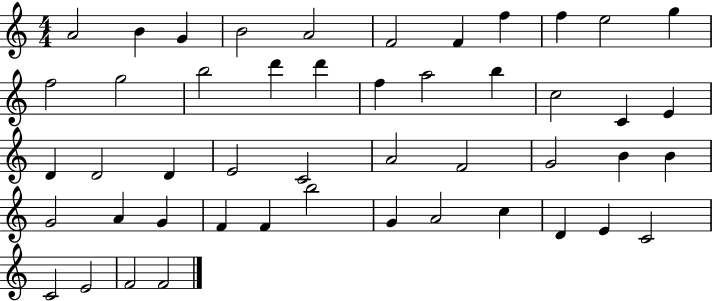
{
  \clef treble
  \numericTimeSignature
  \time 4/4
  \key c \major
  a'2 b'4 g'4 | b'2 a'2 | f'2 f'4 f''4 | f''4 e''2 g''4 | \break f''2 g''2 | b''2 d'''4 d'''4 | f''4 a''2 b''4 | c''2 c'4 e'4 | \break d'4 d'2 d'4 | e'2 c'2 | a'2 f'2 | g'2 b'4 b'4 | \break g'2 a'4 g'4 | f'4 f'4 b''2 | g'4 a'2 c''4 | d'4 e'4 c'2 | \break c'2 e'2 | f'2 f'2 | \bar "|."
}